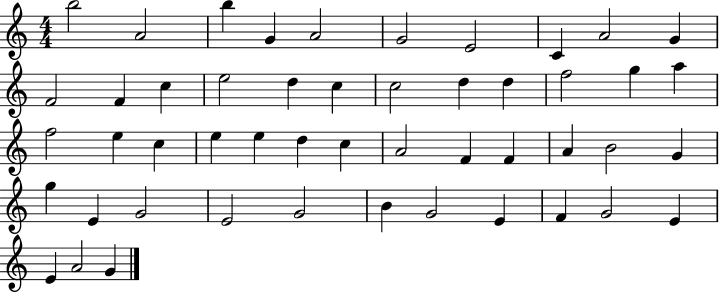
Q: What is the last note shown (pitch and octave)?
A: G4